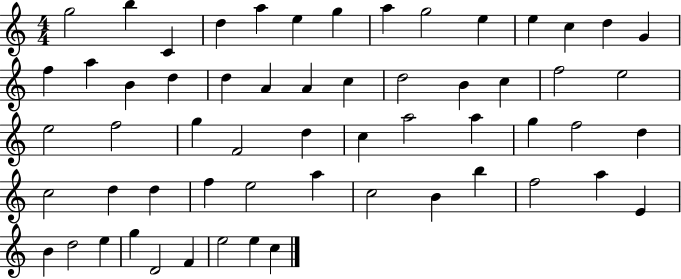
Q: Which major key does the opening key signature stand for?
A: C major